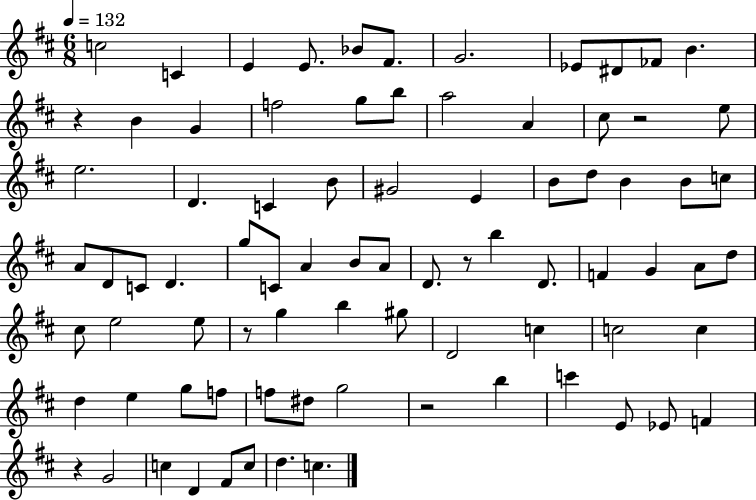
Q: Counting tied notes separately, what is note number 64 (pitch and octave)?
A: G5